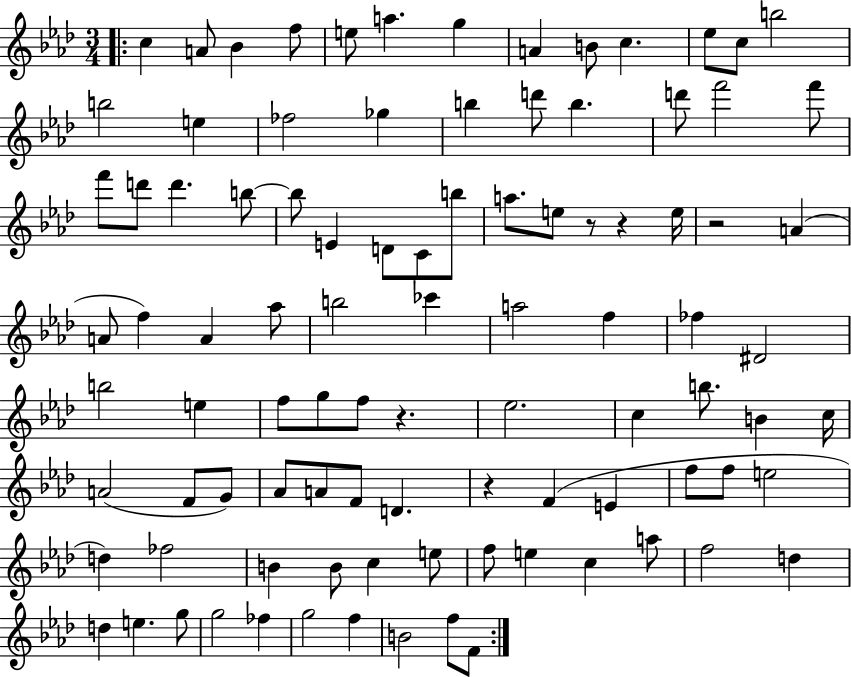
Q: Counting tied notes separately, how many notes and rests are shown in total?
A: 95